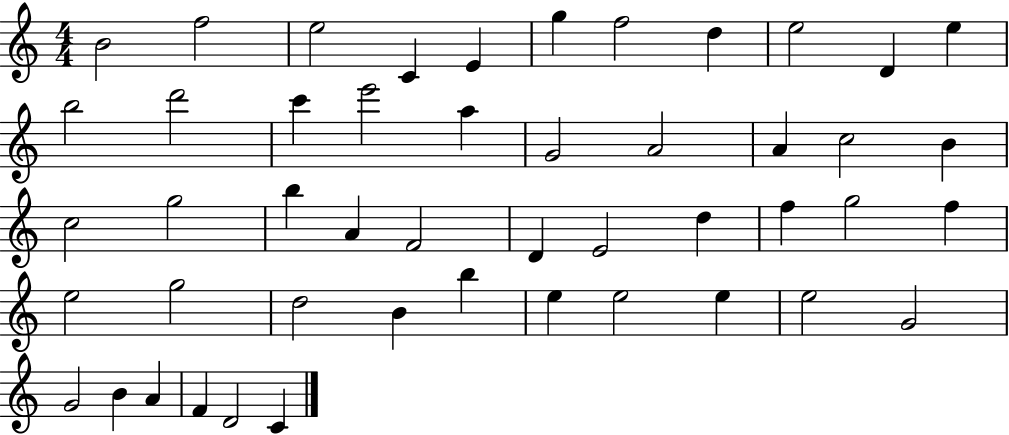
{
  \clef treble
  \numericTimeSignature
  \time 4/4
  \key c \major
  b'2 f''2 | e''2 c'4 e'4 | g''4 f''2 d''4 | e''2 d'4 e''4 | \break b''2 d'''2 | c'''4 e'''2 a''4 | g'2 a'2 | a'4 c''2 b'4 | \break c''2 g''2 | b''4 a'4 f'2 | d'4 e'2 d''4 | f''4 g''2 f''4 | \break e''2 g''2 | d''2 b'4 b''4 | e''4 e''2 e''4 | e''2 g'2 | \break g'2 b'4 a'4 | f'4 d'2 c'4 | \bar "|."
}